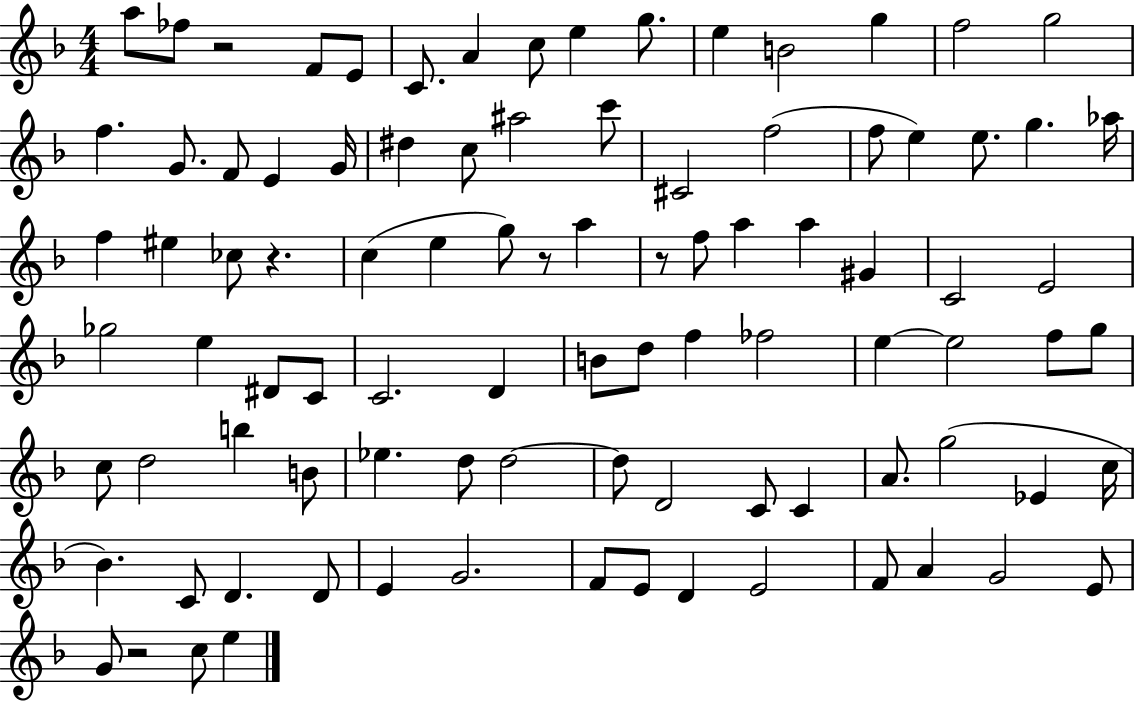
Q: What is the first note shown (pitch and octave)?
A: A5